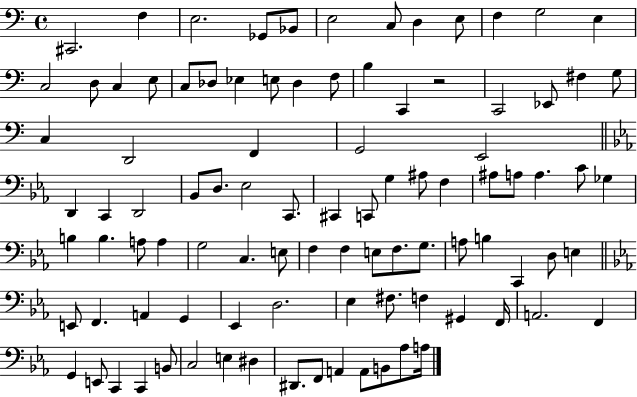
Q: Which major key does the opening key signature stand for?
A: C major